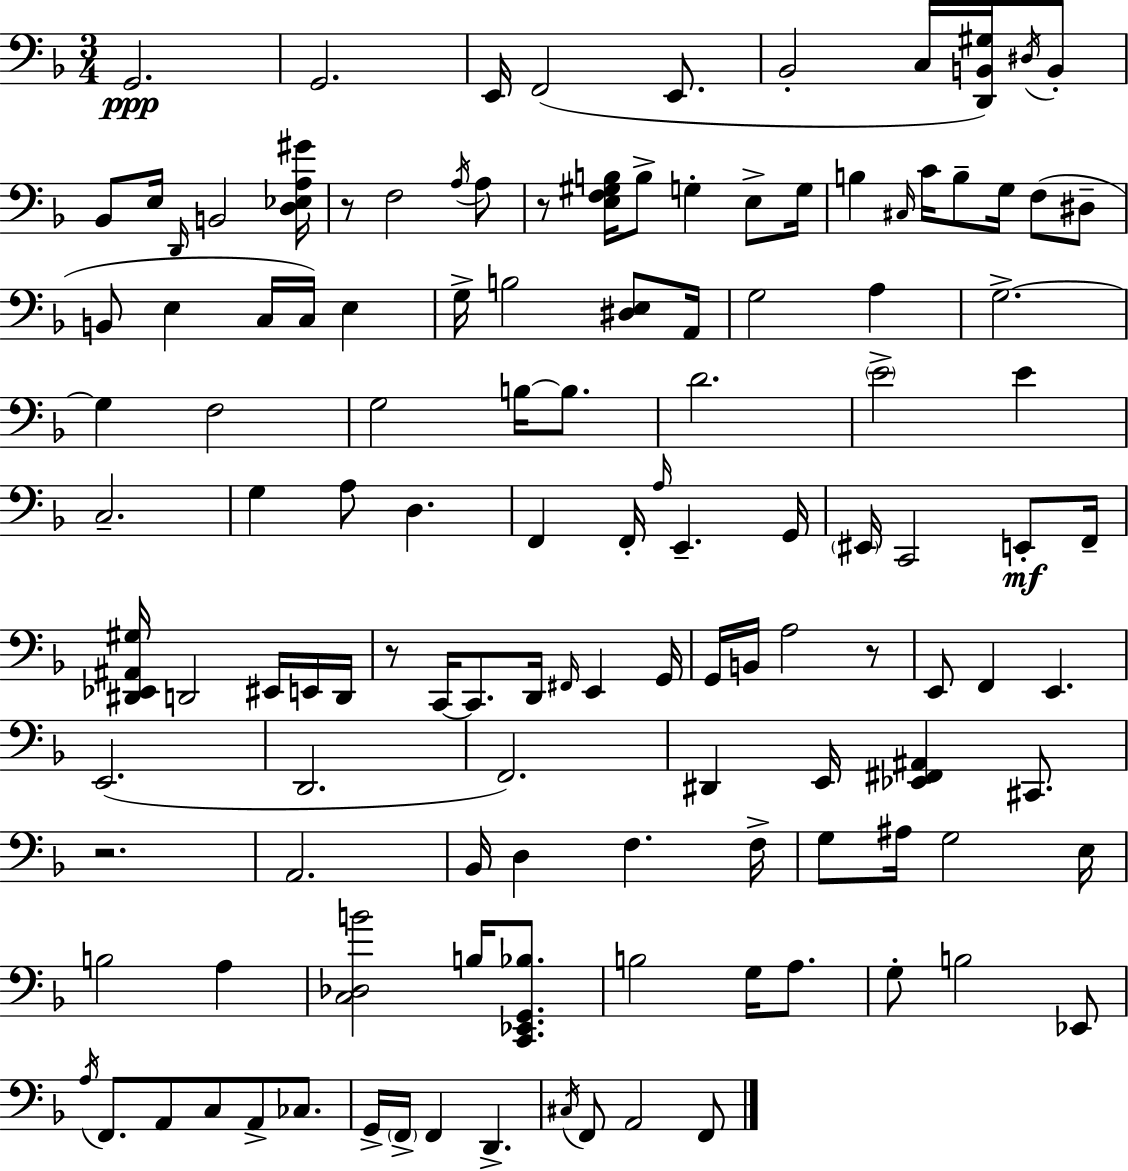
G2/h. G2/h. E2/s F2/h E2/e. Bb2/h C3/s [D2,B2,G#3]/s {D#3/s} B2/e Bb2/e E3/s {D2/s} B2/h [D3,Eb3,A3,G#4]/s R/e F3/h {A3/s} A3/e R/e [E3,F3,G#3,B3]/s B3/e G3/q E3/e G3/s B3/q {C#3/s} C4/s B3/e G3/s F3/e D#3/e B2/e E3/q C3/s C3/s E3/q G3/s B3/h [D#3,E3]/e A2/s G3/h A3/q G3/h. G3/q F3/h G3/h B3/s B3/e. D4/h. E4/h E4/q C3/h. G3/q A3/e D3/q. F2/q F2/s {A3/s} E2/q. G2/s E#2/s C2/h E2/e F2/s [D#2,Eb2,A#2,G#3]/s D2/h E#2/s E2/s D2/s R/e C2/s C2/e. D2/s {F#2/s} E2/q G2/s G2/s B2/s A3/h R/e E2/e F2/q E2/q. E2/h. D2/h. F2/h. D#2/q E2/s [Eb2,F#2,A#2]/q C#2/e. R/h. A2/h. Bb2/s D3/q F3/q. F3/s G3/e A#3/s G3/h E3/s B3/h A3/q [C3,Db3,B4]/h B3/s [C2,Eb2,G2,Bb3]/e. B3/h G3/s A3/e. G3/e B3/h Eb2/e {A3/s} F2/e. A2/e C3/e A2/e Cb3/e. G2/s F2/s F2/q D2/q. {C#3/s} F2/e A2/h F2/e